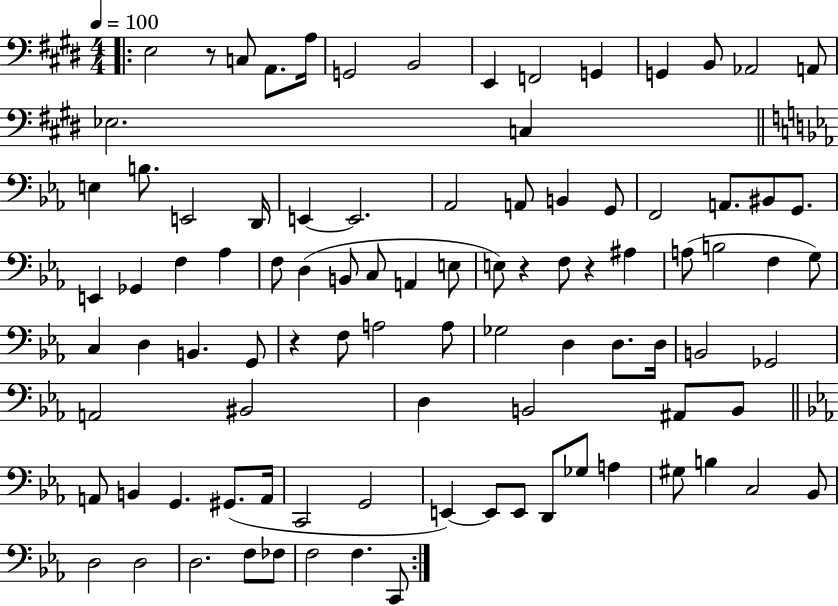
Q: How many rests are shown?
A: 4